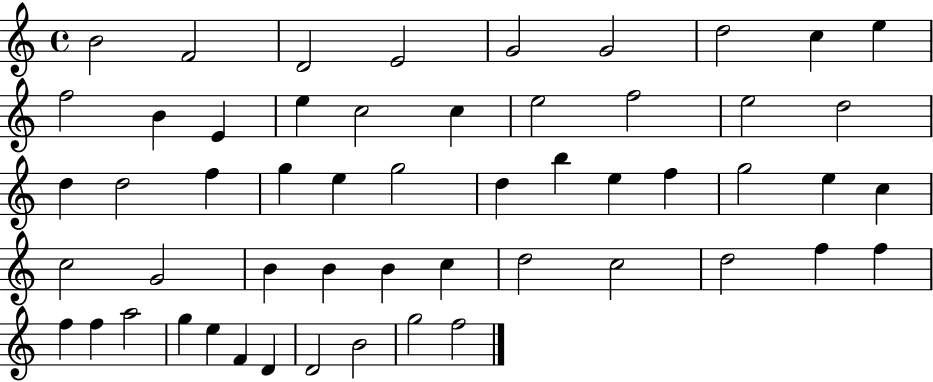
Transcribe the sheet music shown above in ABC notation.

X:1
T:
M:C
L:1/8
K:C
B4 F4 | D4 E4 | G4 G4 | d4 c2 e2 |
f4 B2 E2 | e2 c4 c2 | e4 f4 | e4 d4 |
d2 d4 f2 | g2 e2 g4 | d2 b2 e2 f2 | g4 e2 c2 |
c4 G4 | B2 B2 B2 c2 | d4 c4 | d4 f2 f2 |
f2 f2 a4 | g2 e2 F2 D2 | D4 B4 | g4 f4 |]